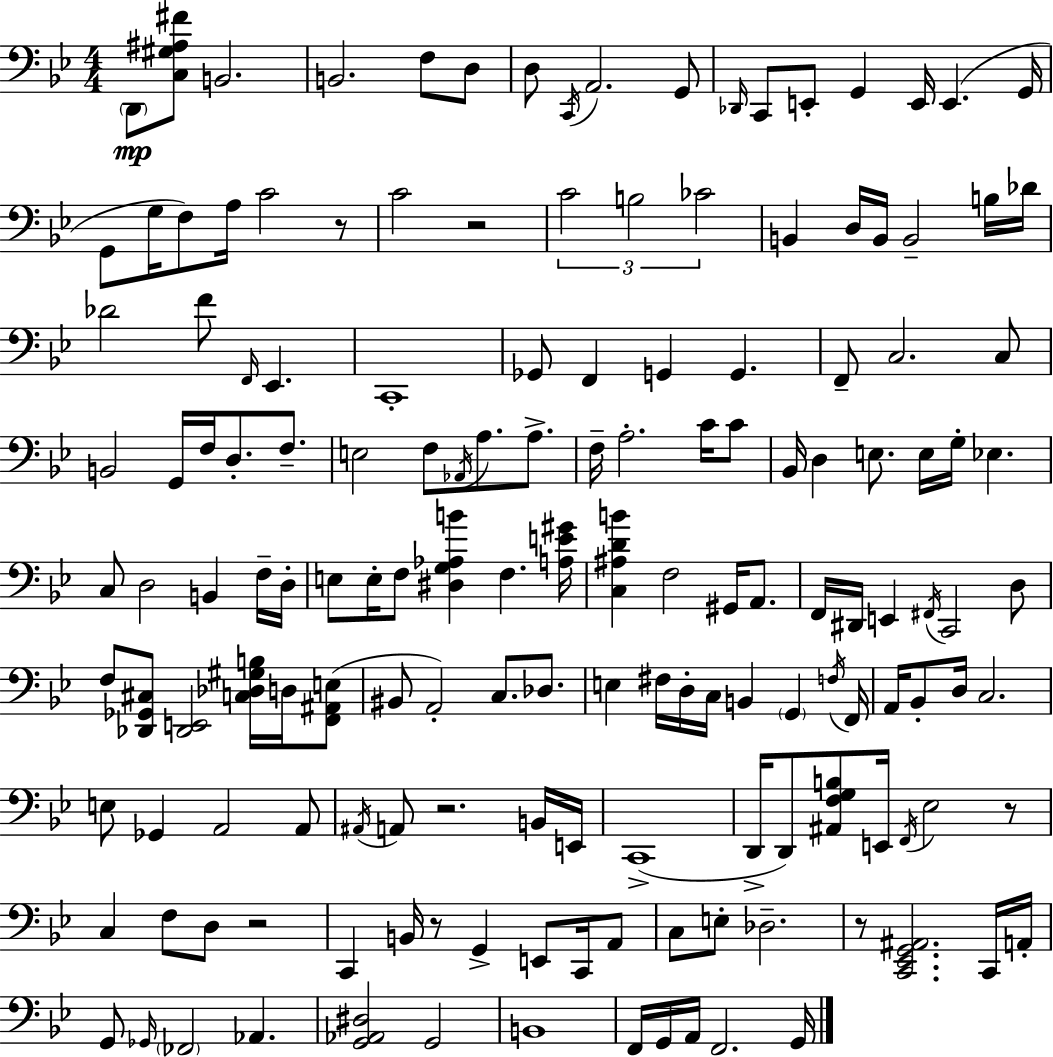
D2/e [C3,G#3,A#3,F#4]/e B2/h. B2/h. F3/e D3/e D3/e {C2/s} A2/h. G2/e {Db2/s} C2/e E2/e G2/q E2/s E2/q. G2/s G2/e G3/s F3/e A3/s C4/h R/e C4/h R/h 3(C4/h B3/h Cb4/h) B2/q D3/s B2/s B2/h B3/s Db4/s Db4/h F4/e {F2/s} Eb2/q. C2/w Gb2/e F2/q G2/q G2/q. F2/e C3/h. C3/e B2/h G2/s F3/s D3/e. F3/e. E3/h F3/e {Ab2/s} A3/e. A3/e. F3/s A3/h. C4/s C4/e Bb2/s D3/q E3/e. E3/s G3/s Eb3/q. C3/e D3/h B2/q F3/s D3/s E3/e E3/s F3/e [D#3,G3,Ab3,B4]/q F3/q. [A3,E4,G#4]/s [C3,A#3,D4,B4]/q F3/h G#2/s A2/e. F2/s D#2/s E2/q {F#2/s} C2/h D3/e F3/e [Db2,Gb2,C#3]/e [Db2,E2]/h [C3,Db3,G#3,B3]/s D3/s [F2,A#2,E3]/e B#2/e A2/h C3/e. Db3/e. E3/q F#3/s D3/s C3/s B2/q G2/q {F3/s} F2/s A2/s Bb2/e D3/s C3/h. E3/e Gb2/q A2/h A2/e {A#2/s} A2/e R/h. B2/s E2/s C2/w D2/s D2/e [A#2,F3,G3,B3]/e E2/s {F2/s} Eb3/h R/e C3/q F3/e D3/e R/h C2/q B2/s R/e G2/q E2/e C2/s A2/e C3/e E3/e Db3/h. R/e [C2,Eb2,G2,A#2]/h. C2/s A2/s G2/e {Gb2/s} Fb2/h Ab2/q. [G2,Ab2,D#3]/h G2/h B2/w F2/s G2/s A2/s F2/h. G2/s